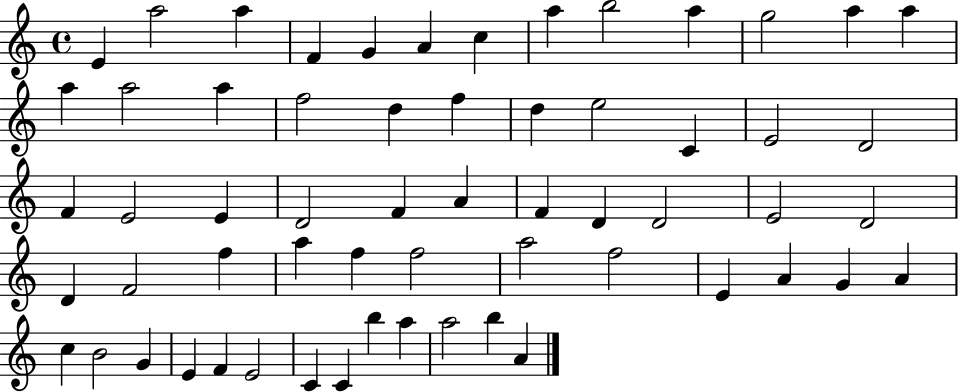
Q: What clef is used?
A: treble